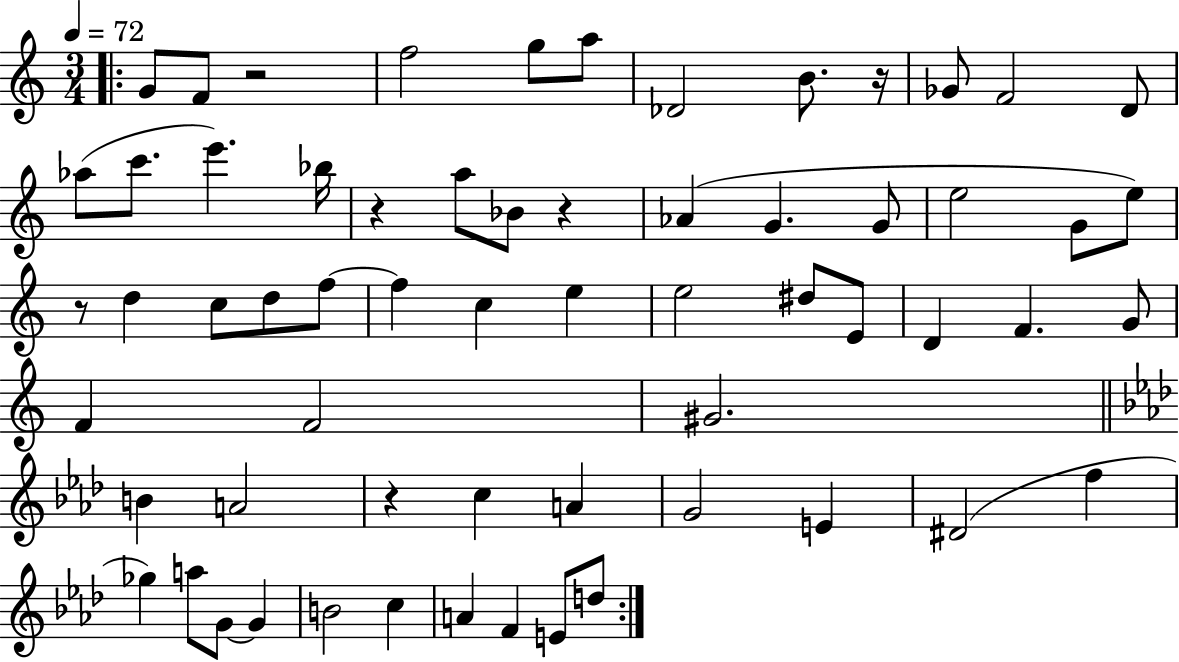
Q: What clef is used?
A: treble